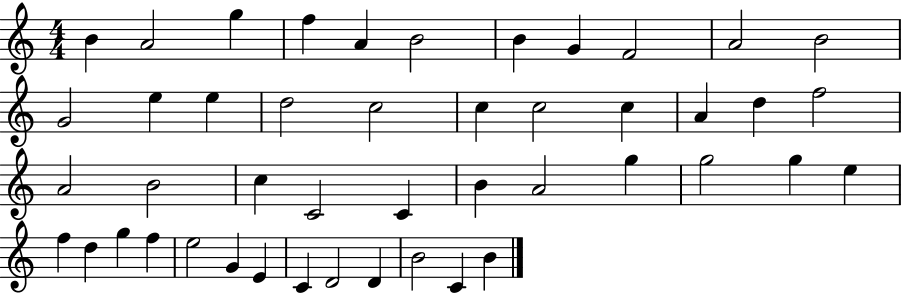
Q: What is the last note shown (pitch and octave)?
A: B4